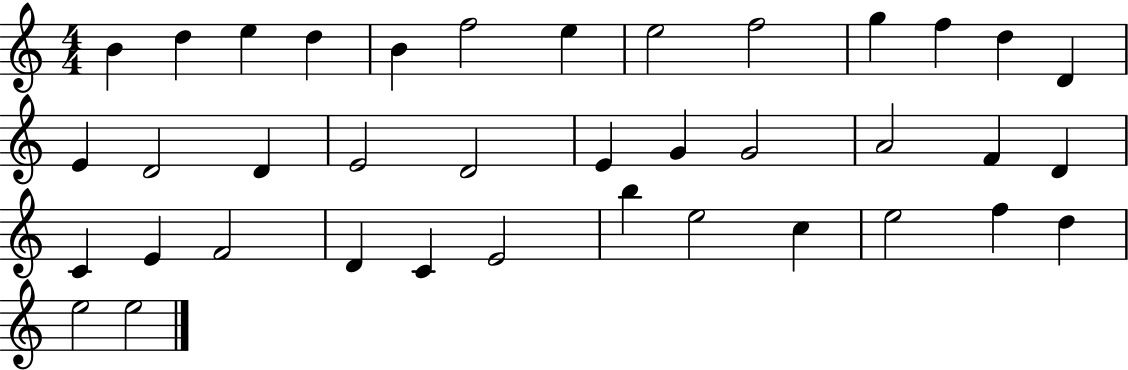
B4/q D5/q E5/q D5/q B4/q F5/h E5/q E5/h F5/h G5/q F5/q D5/q D4/q E4/q D4/h D4/q E4/h D4/h E4/q G4/q G4/h A4/h F4/q D4/q C4/q E4/q F4/h D4/q C4/q E4/h B5/q E5/h C5/q E5/h F5/q D5/q E5/h E5/h